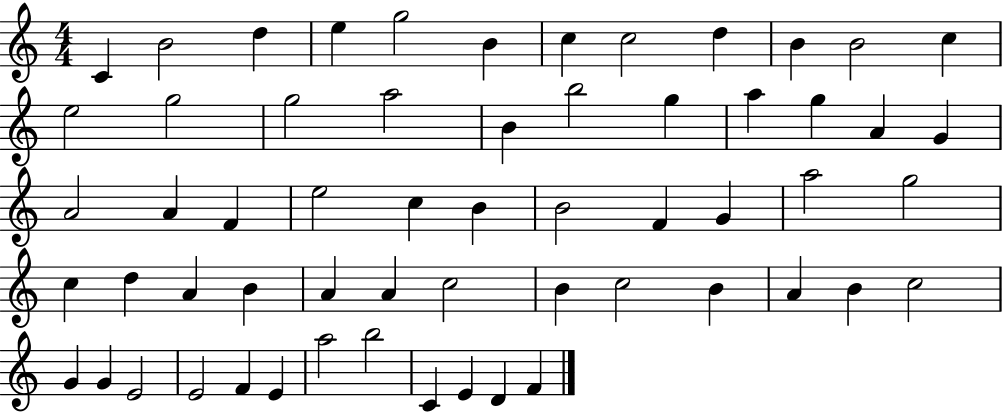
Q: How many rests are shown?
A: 0